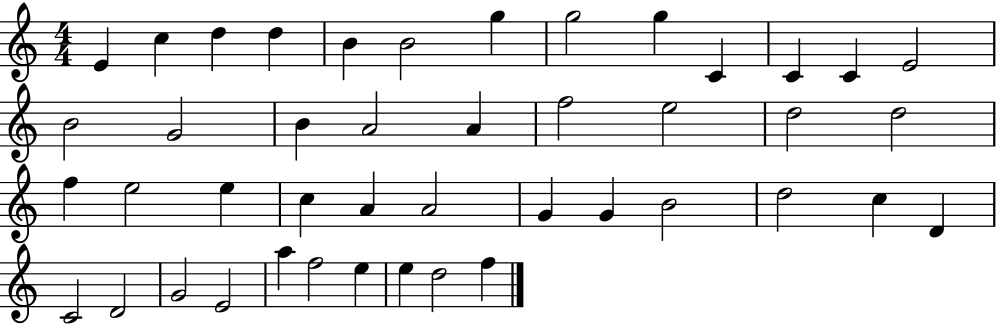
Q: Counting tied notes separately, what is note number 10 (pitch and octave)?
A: C4